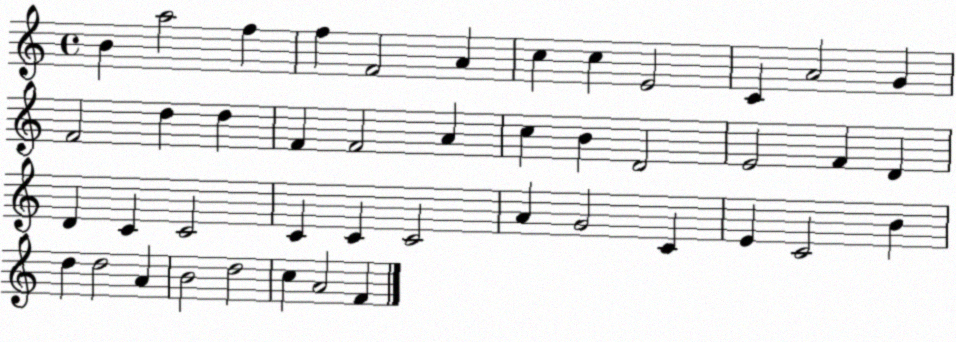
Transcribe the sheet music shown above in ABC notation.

X:1
T:
M:C
L:1/8
K:C
B2 a4 f2 | f2 F4 A2 | c2 c2 E4 | C2 A4 G2 |
F4 d2 d2 | F2 F4 A2 | c2 B2 D4 | E4 F2 D2 |
D2 C2 C4 | C2 C2 C4 | A2 G4 C2 | E2 C4 B2 |
d2 d4 A2 | B4 d4 | c2 A4 F2 |]